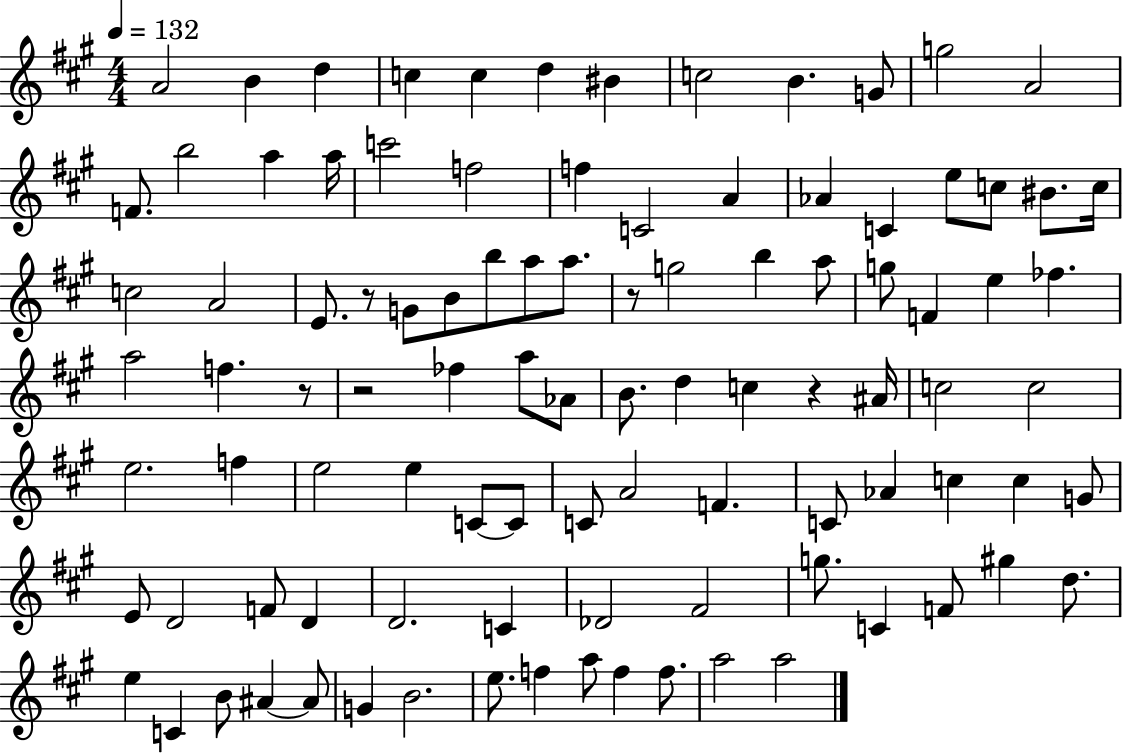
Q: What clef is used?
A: treble